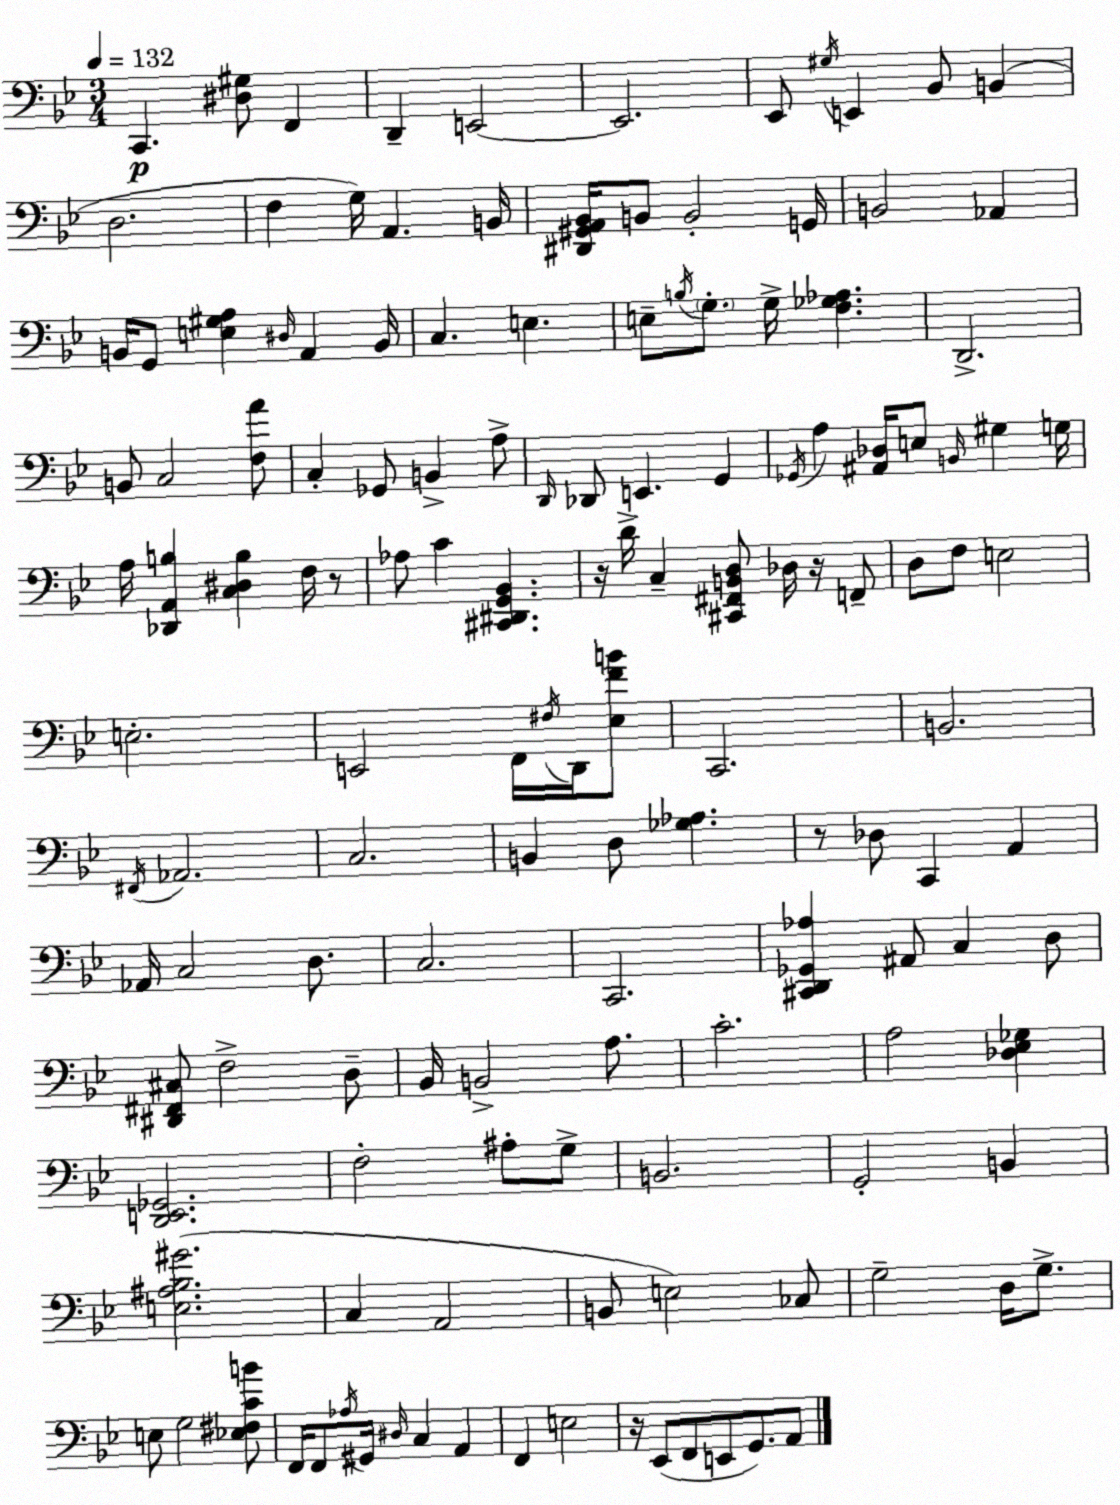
X:1
T:
M:3/4
L:1/8
Q:1/4=132
K:Bb clef=bass
!p!C,,3 [^D,^G,] F,,2 | !tenuto!D,,2 =E,,4- | =E,,6 | E,, {/^G,/2} =E,,2 B,, (=B,,2 |
D,6 | F,2 G,/2) A,,3 =B,,/2 | [^D,,^G,,A,,B,,]/2 =B,, .=B,,4 =G,,/2 | =B,,4 _A,,2 |
=B,,/2 G,, [=E,^G,A,]2 {^D,/2} A,,2 =B,,/2 | C,3 =E,3 | !tenuto!=E, {/=B,/2} .G,3/2 !accent!G,/2 [F,_G,_A,]3 | !accent!D,,6 |
=B,, C,4 [F,A] | .C,2 _G,, !accent!=B,,2 !accent!A, | {D,,/2} _D,, =E,,3 G,,2 | {/_G,,/2} A,2 [^A,,_D,]/2 =E, {=B,,/2} ^G,2 =G,/2 |
A,/2 [_D,,A,,=B,]2 [C,^D,=B,]2 F,/2 z | _A, C2 [^C,,^D,,G,,B,,]3 | z/2 !accent!D/2 !tenuto!C,2 [^C,,^F,,=B,,D,] _D,/2 z/2 !tenuto!=F,, | D, F, =E,4 |
.=E,6 | =E,,4 F,,/2 {/^F,/2} D,,/2 [_E,=F=B] | C,,6 | =B,,6 |
{/^F,,/2} _A,,6 | C,6 | =B,,2 D, [_G,_A,]3 | z _D, C,,2 A,,2 |
_A,,/2 C,4 D,3/2 | C,6 | C,,6 | [^C,,D,,_G,,_A,]2 ^A,, =C,2 D, |
[^D,,^F,,^C,] !accent!=F,4 !tenuto!=D, | B,,/2 !accent!=B,,4 A,3/2 | .C6 | A,4 [_D,E,_G,]2 |
[D,,=E,,_G,,]6 | .F,4 .^A, !accent!G, | =B,,6 | .G,,4 =B,,2 |
([=E,^A,B,^G]6 | C,2 A,,4 | =B,, =E,4) _C, | !tenuto!G,4 D,/2 !accent!G,3/2 |
=E, G,4 [_E,^F,C=B] | F,,/2 F,, {/_A,/2} ^G,,/2 {^D,/2} C,2 =A,,2 | F,,2 =E,4 | z/2 (E,, F,, =E,, G,,3/2) A,, |]